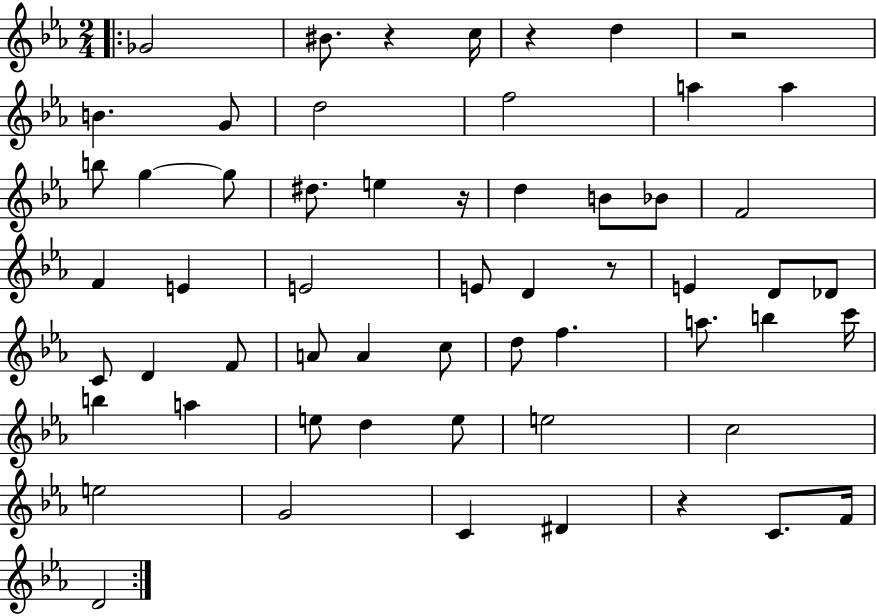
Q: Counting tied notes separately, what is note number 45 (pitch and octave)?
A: C5